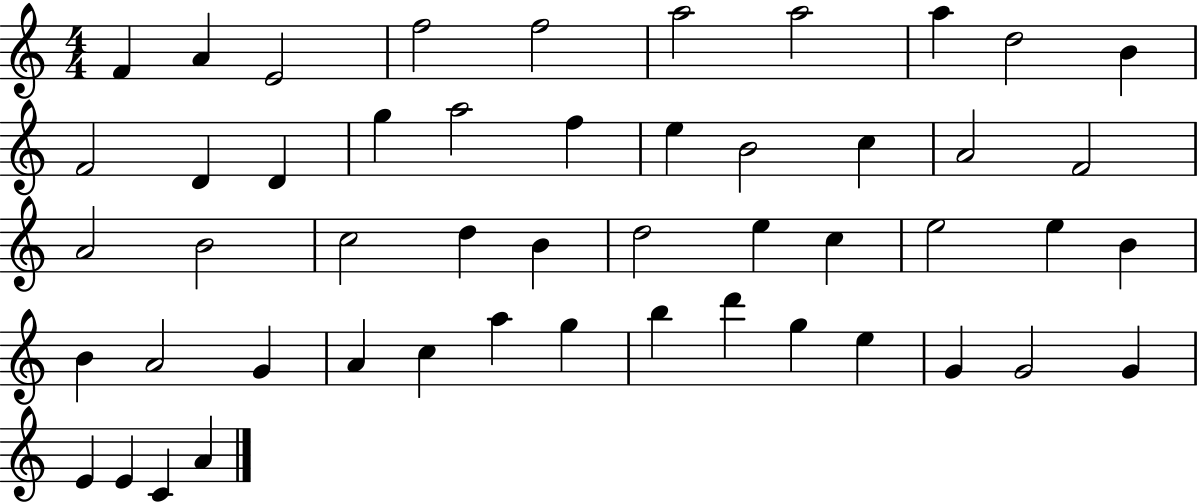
X:1
T:
M:4/4
L:1/8
K:C
F2 A2 E4 | f4 f4 | a4 a4 | a2 d4 B2 |
F4 D2 D2 | g2 a4 f2 | e2 B4 c2 | A4 F4 |
A4 B4 | c4 d2 B2 | d4 e2 c2 | e4 e2 B2 |
B2 A4 G2 | A2 c2 a2 g2 | b2 d'2 g2 e2 | G2 G4 G2 |
E2 E2 C2 A2 |]